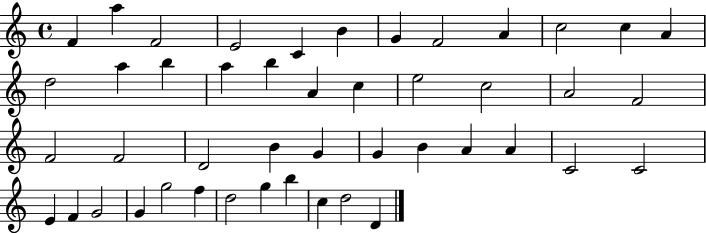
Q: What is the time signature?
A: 4/4